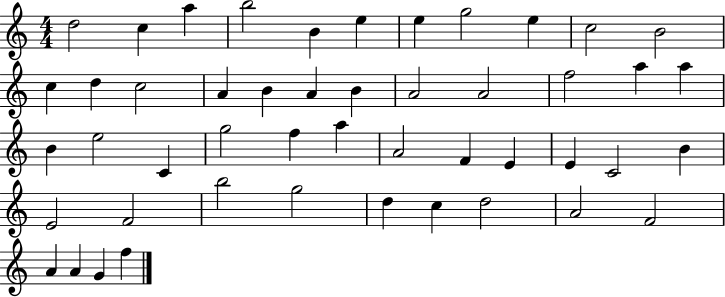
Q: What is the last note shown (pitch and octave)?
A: F5